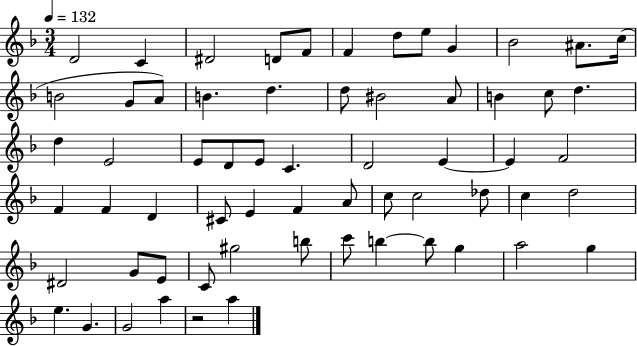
{
  \clef treble
  \numericTimeSignature
  \time 3/4
  \key f \major
  \tempo 4 = 132
  d'2 c'4 | dis'2 d'8 f'8 | f'4 d''8 e''8 g'4 | bes'2 ais'8. c''16( | \break b'2 g'8 a'8) | b'4. d''4. | d''8 bis'2 a'8 | b'4 c''8 d''4. | \break d''4 e'2 | e'8 d'8 e'8 c'4. | d'2 e'4~ | e'4 f'2 | \break f'4 f'4 d'4 | cis'8 e'4 f'4 a'8 | c''8 c''2 des''8 | c''4 d''2 | \break dis'2 g'8 e'8 | c'8 gis''2 b''8 | c'''8 b''4~ b''8 g''4 | a''2 g''4 | \break e''4. g'4. | g'2 a''4 | r2 a''4 | \bar "|."
}